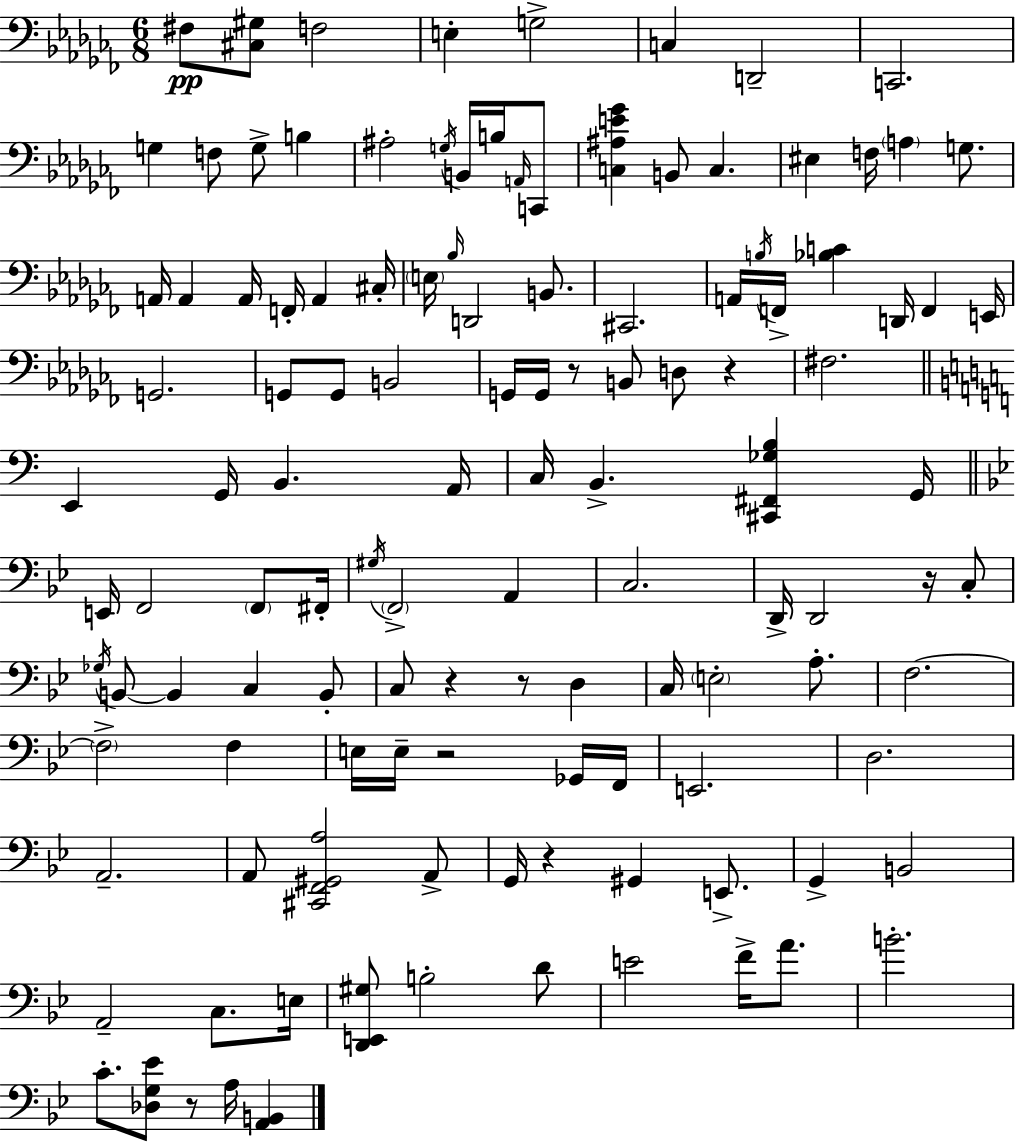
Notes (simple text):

F#3/e [C#3,G#3]/e F3/h E3/q G3/h C3/q D2/h C2/h. G3/q F3/e G3/e B3/q A#3/h {G3/s} B2/s B3/s {A2/s} C2/e [C3,A#3,E4,Gb4]/q B2/e C3/q. E#3/q F3/s A3/q G3/e. A2/s A2/q A2/s F2/s A2/q C#3/s E3/s {Bb3/s} D2/h B2/e. C#2/h. A2/s {B3/s} F2/s [Bb3,C4]/q D2/s F2/q E2/s G2/h. G2/e G2/e B2/h G2/s G2/s R/e B2/e D3/e R/q F#3/h. E2/q G2/s B2/q. A2/s C3/s B2/q. [C#2,F#2,Gb3,B3]/q G2/s E2/s F2/h F2/e F#2/s {G#3/s} F2/h A2/q C3/h. D2/s D2/h R/s C3/e {Gb3/s} B2/e B2/q C3/q B2/e C3/e R/q R/e D3/q C3/s E3/h A3/e. F3/h. F3/h F3/q E3/s E3/s R/h Gb2/s F2/s E2/h. D3/h. A2/h. A2/e [C#2,F2,G#2,A3]/h A2/e G2/s R/q G#2/q E2/e. G2/q B2/h A2/h C3/e. E3/s [D2,E2,G#3]/e B3/h D4/e E4/h F4/s A4/e. B4/h. C4/e. [Db3,G3,Eb4]/e R/e A3/s [A2,B2]/q